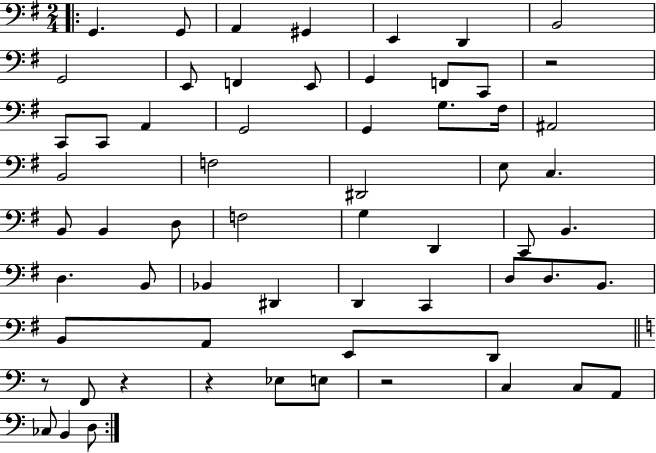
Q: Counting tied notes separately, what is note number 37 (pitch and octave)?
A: B2